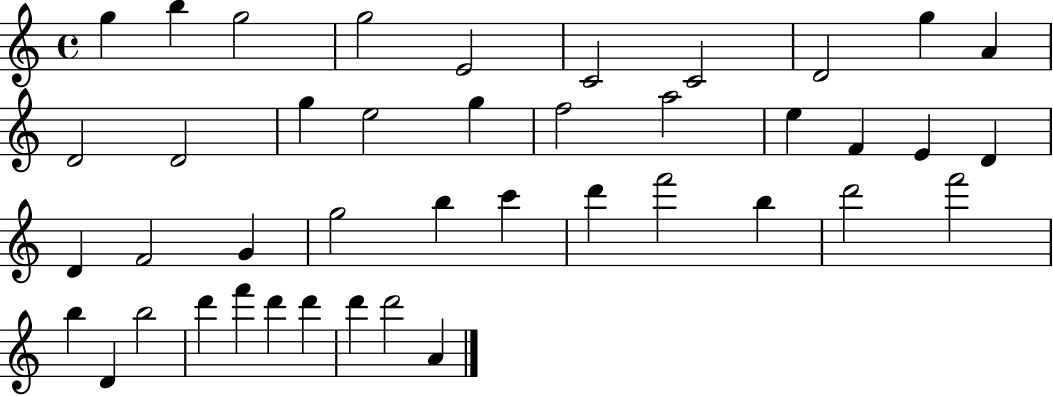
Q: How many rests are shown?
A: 0